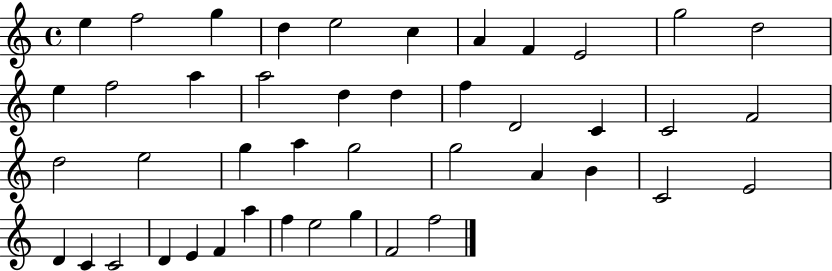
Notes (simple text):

E5/q F5/h G5/q D5/q E5/h C5/q A4/q F4/q E4/h G5/h D5/h E5/q F5/h A5/q A5/h D5/q D5/q F5/q D4/h C4/q C4/h F4/h D5/h E5/h G5/q A5/q G5/h G5/h A4/q B4/q C4/h E4/h D4/q C4/q C4/h D4/q E4/q F4/q A5/q F5/q E5/h G5/q F4/h F5/h